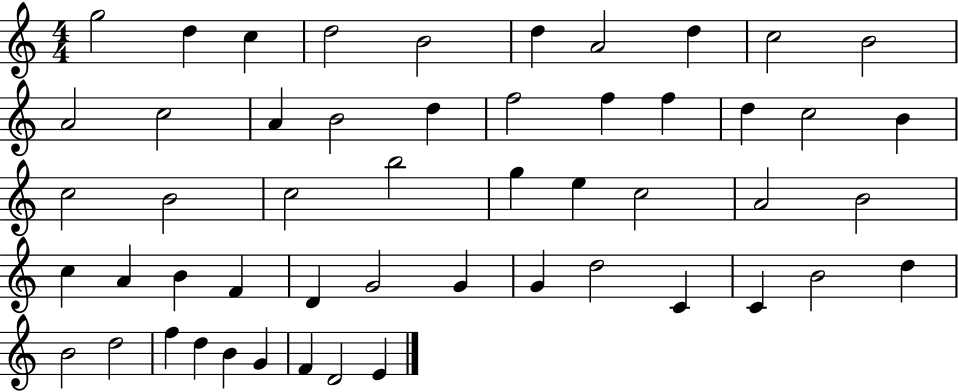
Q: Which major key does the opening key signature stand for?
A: C major